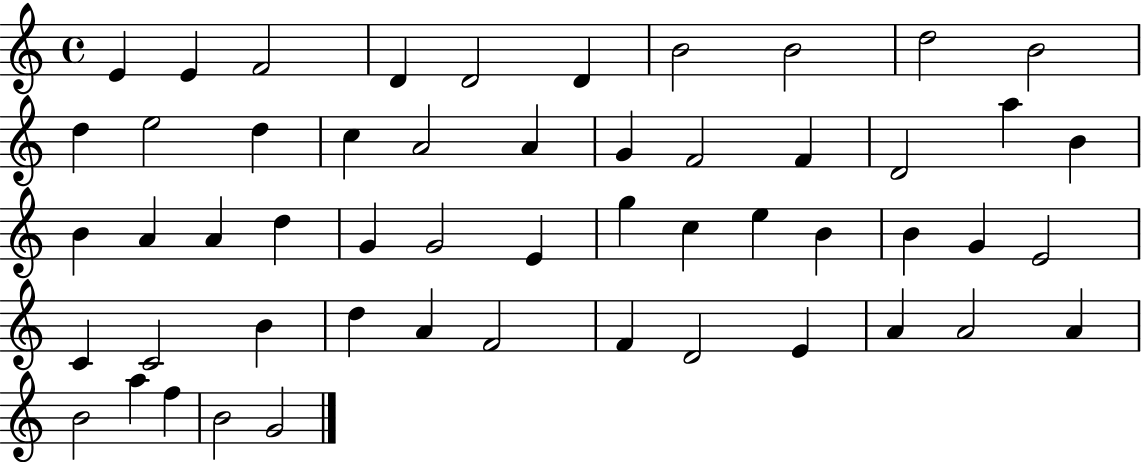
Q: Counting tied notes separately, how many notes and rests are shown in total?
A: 53